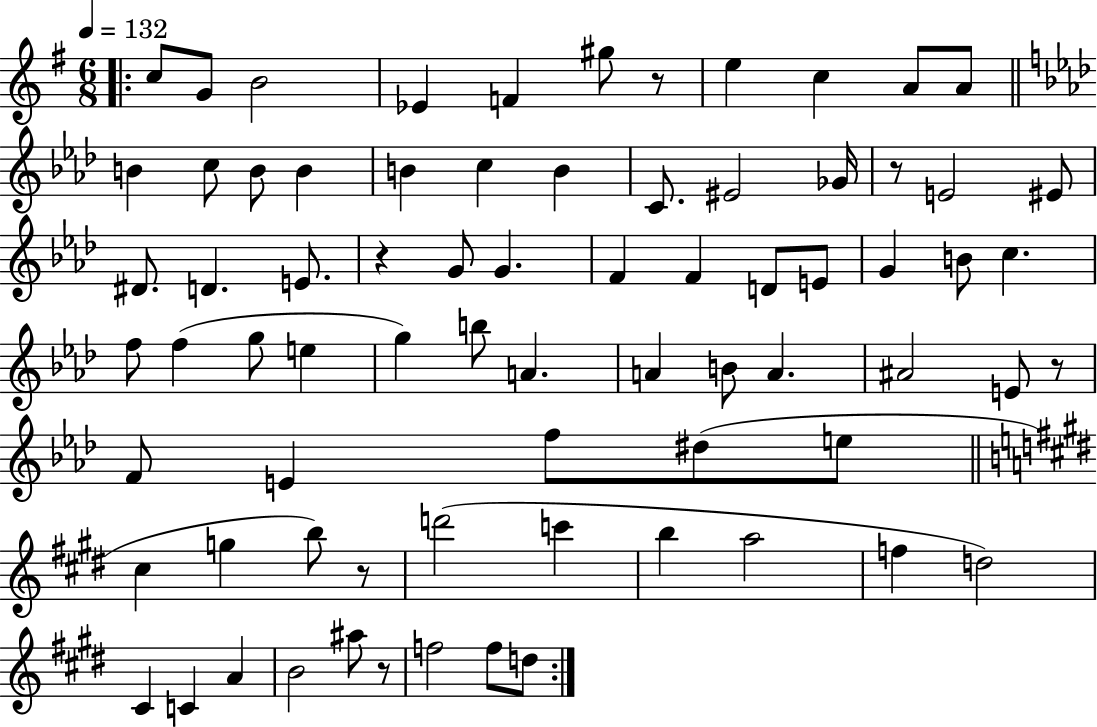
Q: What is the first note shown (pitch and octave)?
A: C5